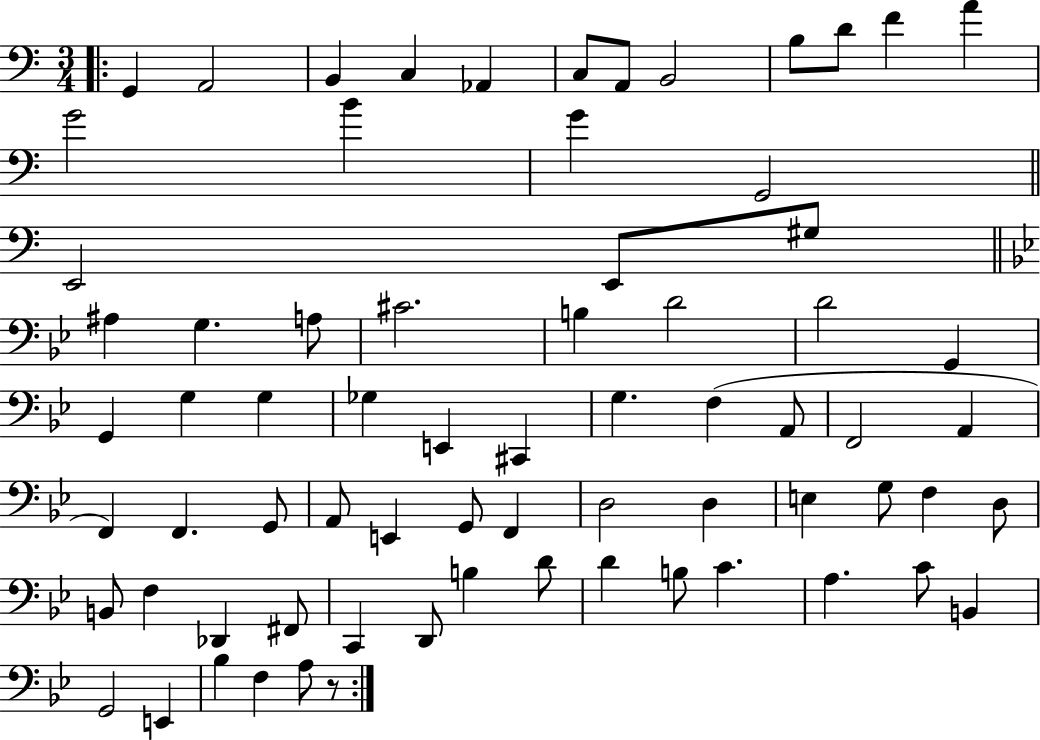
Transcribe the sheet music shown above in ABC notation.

X:1
T:
M:3/4
L:1/8
K:C clef=bass
|: G,,2 A,,4 | B,,2 C,2 _A,,2 | C, A,, B,,4 | B, D F2 A2 |
G4 B2 | G2 G,,4 ||
K:C clef=bass
E,,4 E,, ^G, ||
K:Gm clef=bass
^A,2 G,3 =A, | ^C6 | =B,2 D4 | D4 G,,2 |
G,,2 G,2 G,2 | _G,2 =E,,2 ^C,,2 | G,3 (F,2 A,, | F,,4 A,,2 |
F,,2) F,,3 G,, | A,, =E,,2 G,, F,,2 | D,4 D,2 | =E,2 G, F,2 D, |
=B,, F,2 _D,,2 ^F,, | C,,2 D,, =B,2 D | D2 =B, C3 | A,3 C =B,,2 |
G,,4 =E,,2 | B,2 F,2 A, z :|